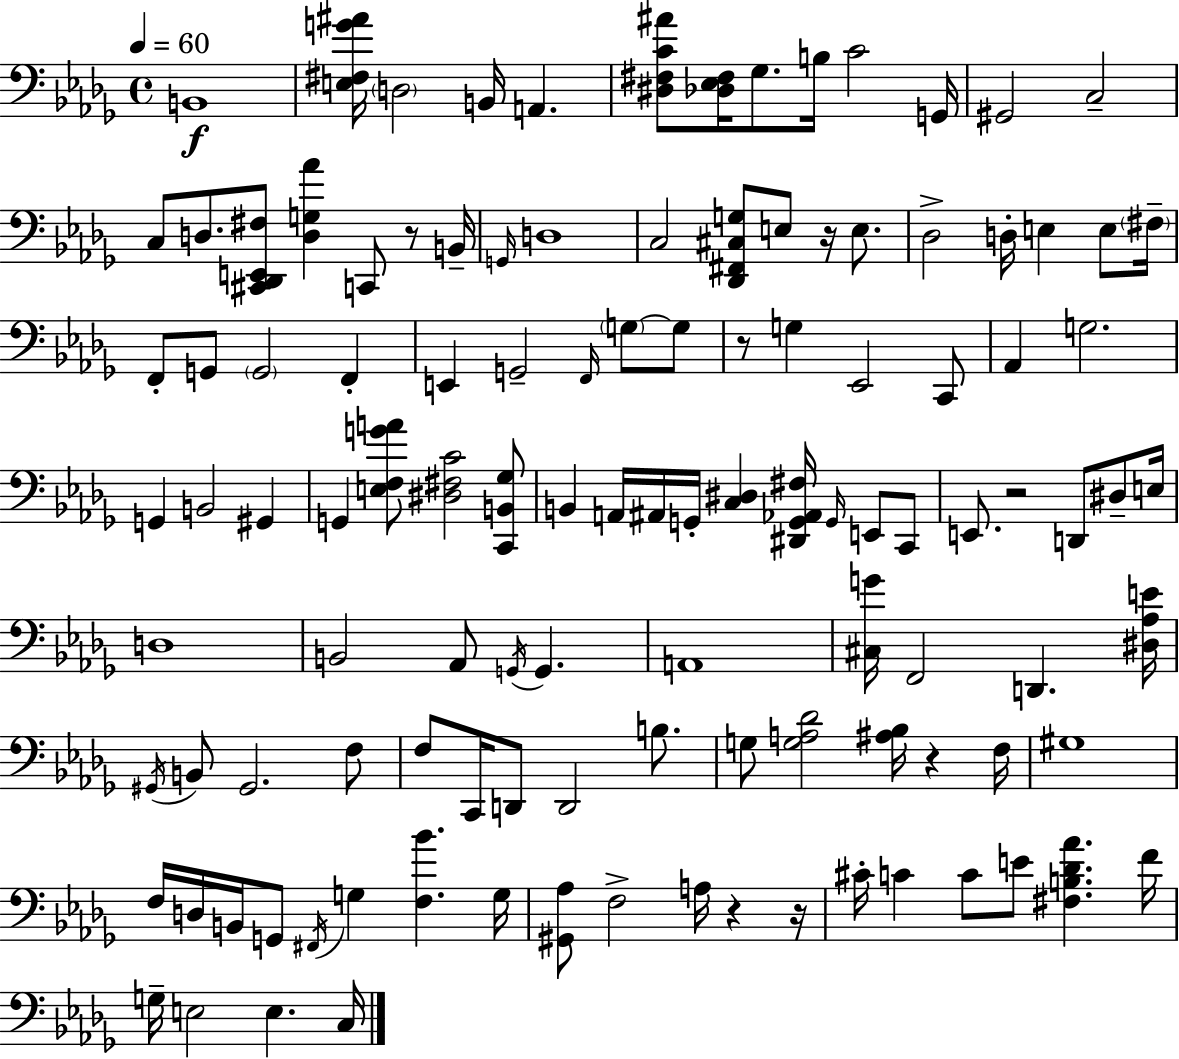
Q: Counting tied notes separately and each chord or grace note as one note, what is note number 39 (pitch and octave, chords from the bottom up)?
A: G3